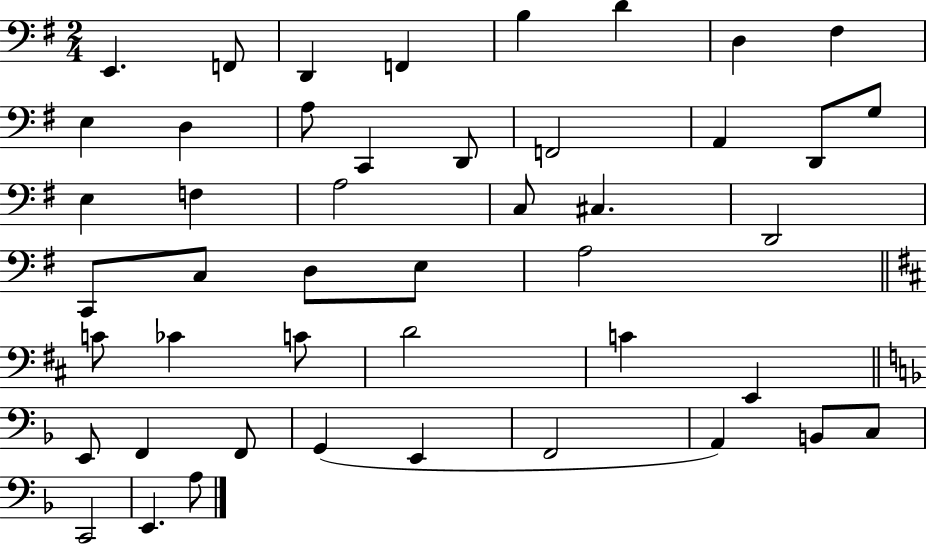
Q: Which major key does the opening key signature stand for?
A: G major